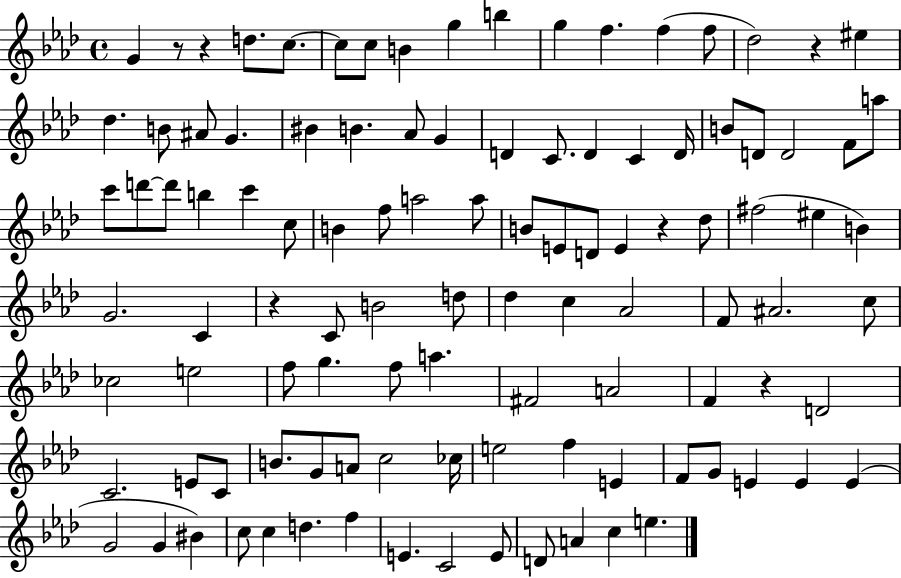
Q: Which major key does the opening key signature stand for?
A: Ab major